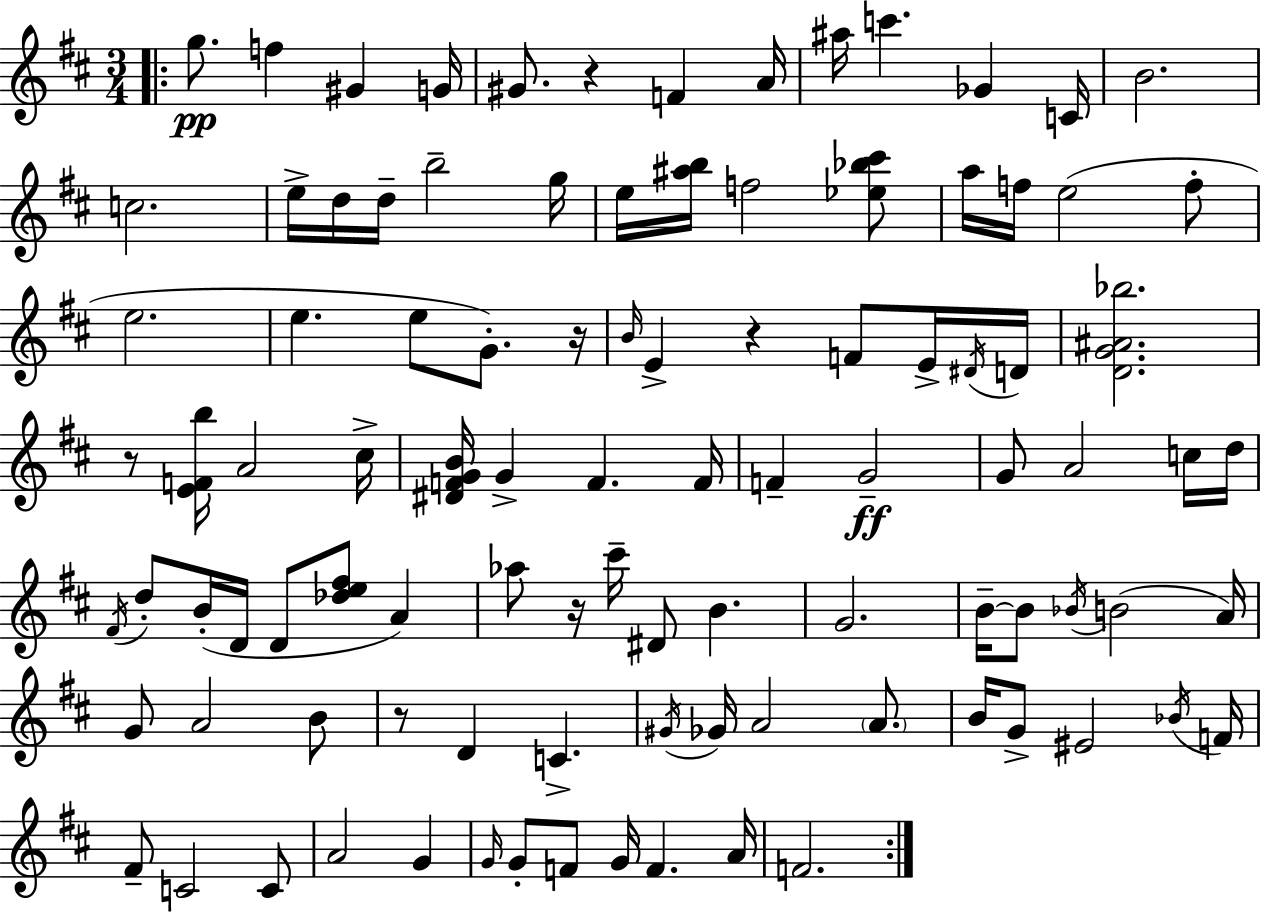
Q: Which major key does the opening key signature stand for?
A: D major